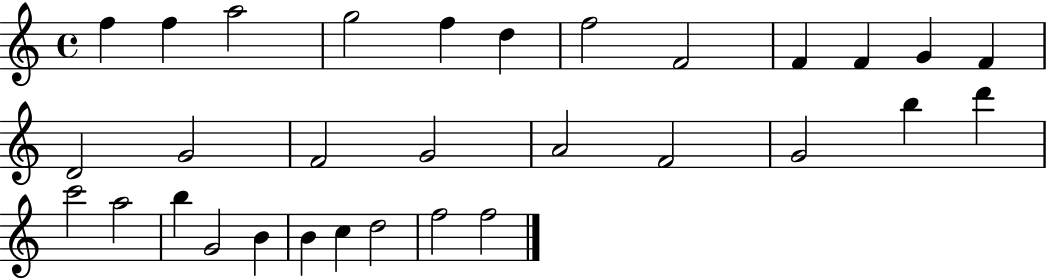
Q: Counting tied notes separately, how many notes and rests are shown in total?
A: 31